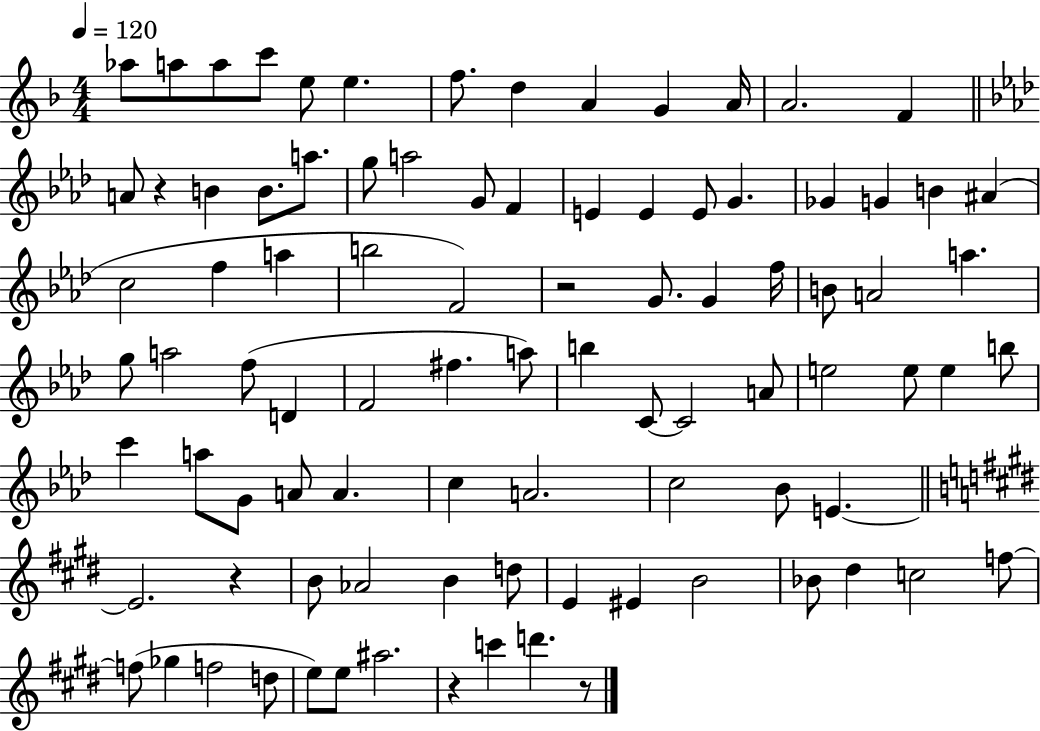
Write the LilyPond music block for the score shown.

{
  \clef treble
  \numericTimeSignature
  \time 4/4
  \key f \major
  \tempo 4 = 120
  aes''8 a''8 a''8 c'''8 e''8 e''4. | f''8. d''4 a'4 g'4 a'16 | a'2. f'4 | \bar "||" \break \key f \minor a'8 r4 b'4 b'8. a''8. | g''8 a''2 g'8 f'4 | e'4 e'4 e'8 g'4. | ges'4 g'4 b'4 ais'4( | \break c''2 f''4 a''4 | b''2 f'2) | r2 g'8. g'4 f''16 | b'8 a'2 a''4. | \break g''8 a''2 f''8( d'4 | f'2 fis''4. a''8) | b''4 c'8~ c'2 a'8 | e''2 e''8 e''4 b''8 | \break c'''4 a''8 g'8 a'8 a'4. | c''4 a'2. | c''2 bes'8 e'4.~ | \bar "||" \break \key e \major e'2. r4 | b'8 aes'2 b'4 d''8 | e'4 eis'4 b'2 | bes'8 dis''4 c''2 f''8~ | \break f''8( ges''4 f''2 d''8 | e''8) e''8 ais''2. | r4 c'''4 d'''4. r8 | \bar "|."
}